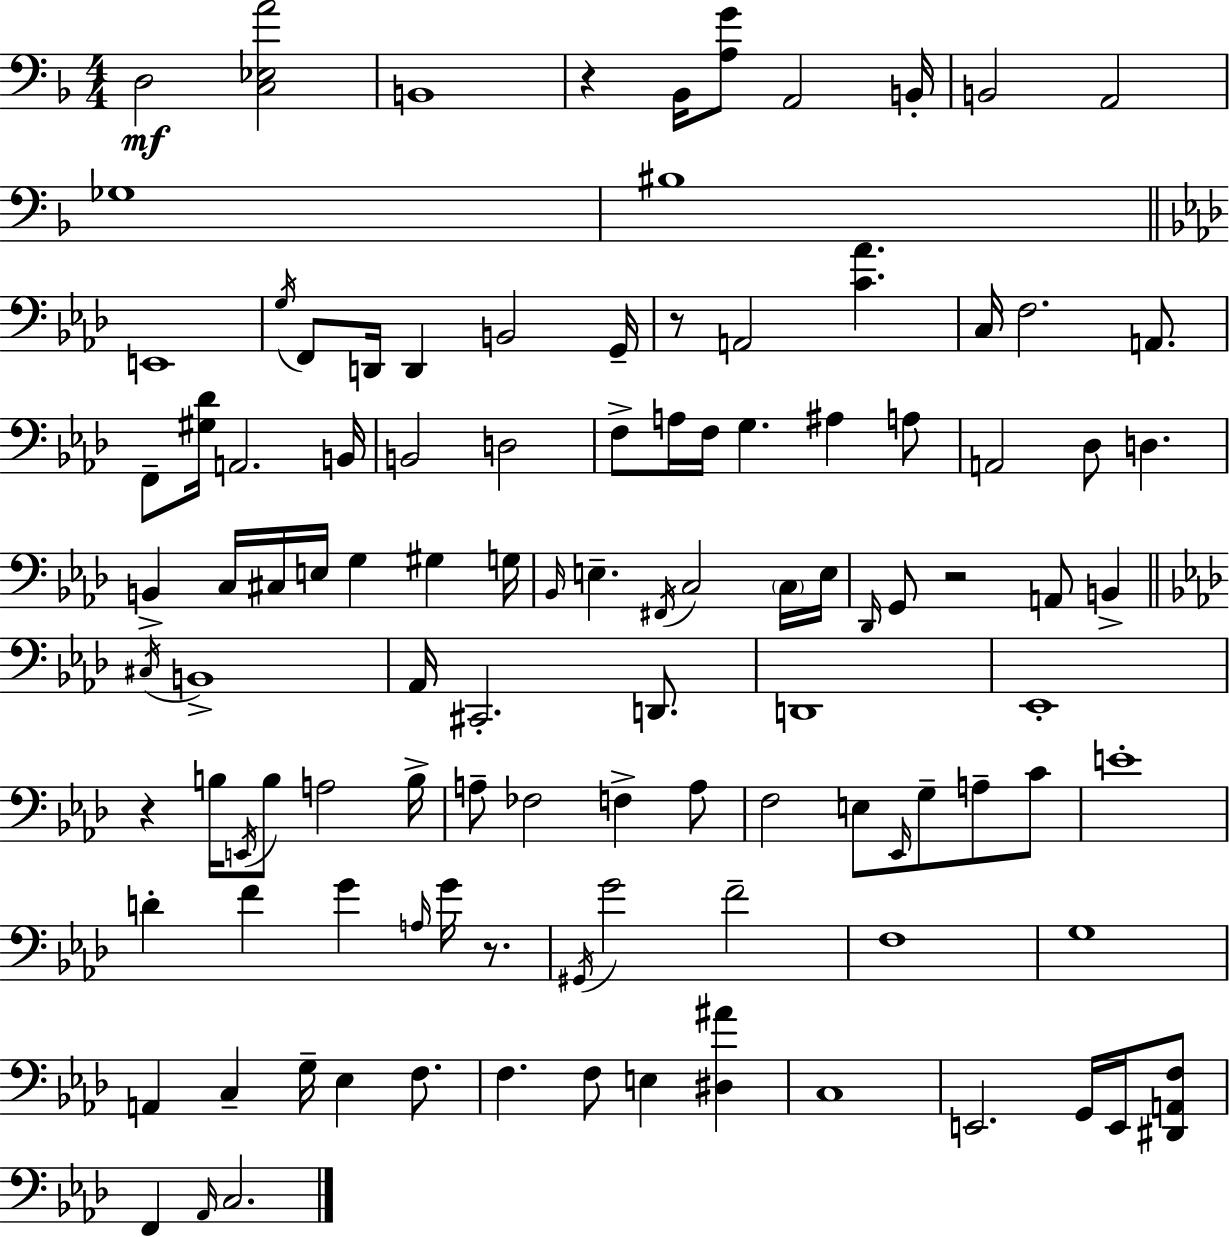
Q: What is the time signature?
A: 4/4